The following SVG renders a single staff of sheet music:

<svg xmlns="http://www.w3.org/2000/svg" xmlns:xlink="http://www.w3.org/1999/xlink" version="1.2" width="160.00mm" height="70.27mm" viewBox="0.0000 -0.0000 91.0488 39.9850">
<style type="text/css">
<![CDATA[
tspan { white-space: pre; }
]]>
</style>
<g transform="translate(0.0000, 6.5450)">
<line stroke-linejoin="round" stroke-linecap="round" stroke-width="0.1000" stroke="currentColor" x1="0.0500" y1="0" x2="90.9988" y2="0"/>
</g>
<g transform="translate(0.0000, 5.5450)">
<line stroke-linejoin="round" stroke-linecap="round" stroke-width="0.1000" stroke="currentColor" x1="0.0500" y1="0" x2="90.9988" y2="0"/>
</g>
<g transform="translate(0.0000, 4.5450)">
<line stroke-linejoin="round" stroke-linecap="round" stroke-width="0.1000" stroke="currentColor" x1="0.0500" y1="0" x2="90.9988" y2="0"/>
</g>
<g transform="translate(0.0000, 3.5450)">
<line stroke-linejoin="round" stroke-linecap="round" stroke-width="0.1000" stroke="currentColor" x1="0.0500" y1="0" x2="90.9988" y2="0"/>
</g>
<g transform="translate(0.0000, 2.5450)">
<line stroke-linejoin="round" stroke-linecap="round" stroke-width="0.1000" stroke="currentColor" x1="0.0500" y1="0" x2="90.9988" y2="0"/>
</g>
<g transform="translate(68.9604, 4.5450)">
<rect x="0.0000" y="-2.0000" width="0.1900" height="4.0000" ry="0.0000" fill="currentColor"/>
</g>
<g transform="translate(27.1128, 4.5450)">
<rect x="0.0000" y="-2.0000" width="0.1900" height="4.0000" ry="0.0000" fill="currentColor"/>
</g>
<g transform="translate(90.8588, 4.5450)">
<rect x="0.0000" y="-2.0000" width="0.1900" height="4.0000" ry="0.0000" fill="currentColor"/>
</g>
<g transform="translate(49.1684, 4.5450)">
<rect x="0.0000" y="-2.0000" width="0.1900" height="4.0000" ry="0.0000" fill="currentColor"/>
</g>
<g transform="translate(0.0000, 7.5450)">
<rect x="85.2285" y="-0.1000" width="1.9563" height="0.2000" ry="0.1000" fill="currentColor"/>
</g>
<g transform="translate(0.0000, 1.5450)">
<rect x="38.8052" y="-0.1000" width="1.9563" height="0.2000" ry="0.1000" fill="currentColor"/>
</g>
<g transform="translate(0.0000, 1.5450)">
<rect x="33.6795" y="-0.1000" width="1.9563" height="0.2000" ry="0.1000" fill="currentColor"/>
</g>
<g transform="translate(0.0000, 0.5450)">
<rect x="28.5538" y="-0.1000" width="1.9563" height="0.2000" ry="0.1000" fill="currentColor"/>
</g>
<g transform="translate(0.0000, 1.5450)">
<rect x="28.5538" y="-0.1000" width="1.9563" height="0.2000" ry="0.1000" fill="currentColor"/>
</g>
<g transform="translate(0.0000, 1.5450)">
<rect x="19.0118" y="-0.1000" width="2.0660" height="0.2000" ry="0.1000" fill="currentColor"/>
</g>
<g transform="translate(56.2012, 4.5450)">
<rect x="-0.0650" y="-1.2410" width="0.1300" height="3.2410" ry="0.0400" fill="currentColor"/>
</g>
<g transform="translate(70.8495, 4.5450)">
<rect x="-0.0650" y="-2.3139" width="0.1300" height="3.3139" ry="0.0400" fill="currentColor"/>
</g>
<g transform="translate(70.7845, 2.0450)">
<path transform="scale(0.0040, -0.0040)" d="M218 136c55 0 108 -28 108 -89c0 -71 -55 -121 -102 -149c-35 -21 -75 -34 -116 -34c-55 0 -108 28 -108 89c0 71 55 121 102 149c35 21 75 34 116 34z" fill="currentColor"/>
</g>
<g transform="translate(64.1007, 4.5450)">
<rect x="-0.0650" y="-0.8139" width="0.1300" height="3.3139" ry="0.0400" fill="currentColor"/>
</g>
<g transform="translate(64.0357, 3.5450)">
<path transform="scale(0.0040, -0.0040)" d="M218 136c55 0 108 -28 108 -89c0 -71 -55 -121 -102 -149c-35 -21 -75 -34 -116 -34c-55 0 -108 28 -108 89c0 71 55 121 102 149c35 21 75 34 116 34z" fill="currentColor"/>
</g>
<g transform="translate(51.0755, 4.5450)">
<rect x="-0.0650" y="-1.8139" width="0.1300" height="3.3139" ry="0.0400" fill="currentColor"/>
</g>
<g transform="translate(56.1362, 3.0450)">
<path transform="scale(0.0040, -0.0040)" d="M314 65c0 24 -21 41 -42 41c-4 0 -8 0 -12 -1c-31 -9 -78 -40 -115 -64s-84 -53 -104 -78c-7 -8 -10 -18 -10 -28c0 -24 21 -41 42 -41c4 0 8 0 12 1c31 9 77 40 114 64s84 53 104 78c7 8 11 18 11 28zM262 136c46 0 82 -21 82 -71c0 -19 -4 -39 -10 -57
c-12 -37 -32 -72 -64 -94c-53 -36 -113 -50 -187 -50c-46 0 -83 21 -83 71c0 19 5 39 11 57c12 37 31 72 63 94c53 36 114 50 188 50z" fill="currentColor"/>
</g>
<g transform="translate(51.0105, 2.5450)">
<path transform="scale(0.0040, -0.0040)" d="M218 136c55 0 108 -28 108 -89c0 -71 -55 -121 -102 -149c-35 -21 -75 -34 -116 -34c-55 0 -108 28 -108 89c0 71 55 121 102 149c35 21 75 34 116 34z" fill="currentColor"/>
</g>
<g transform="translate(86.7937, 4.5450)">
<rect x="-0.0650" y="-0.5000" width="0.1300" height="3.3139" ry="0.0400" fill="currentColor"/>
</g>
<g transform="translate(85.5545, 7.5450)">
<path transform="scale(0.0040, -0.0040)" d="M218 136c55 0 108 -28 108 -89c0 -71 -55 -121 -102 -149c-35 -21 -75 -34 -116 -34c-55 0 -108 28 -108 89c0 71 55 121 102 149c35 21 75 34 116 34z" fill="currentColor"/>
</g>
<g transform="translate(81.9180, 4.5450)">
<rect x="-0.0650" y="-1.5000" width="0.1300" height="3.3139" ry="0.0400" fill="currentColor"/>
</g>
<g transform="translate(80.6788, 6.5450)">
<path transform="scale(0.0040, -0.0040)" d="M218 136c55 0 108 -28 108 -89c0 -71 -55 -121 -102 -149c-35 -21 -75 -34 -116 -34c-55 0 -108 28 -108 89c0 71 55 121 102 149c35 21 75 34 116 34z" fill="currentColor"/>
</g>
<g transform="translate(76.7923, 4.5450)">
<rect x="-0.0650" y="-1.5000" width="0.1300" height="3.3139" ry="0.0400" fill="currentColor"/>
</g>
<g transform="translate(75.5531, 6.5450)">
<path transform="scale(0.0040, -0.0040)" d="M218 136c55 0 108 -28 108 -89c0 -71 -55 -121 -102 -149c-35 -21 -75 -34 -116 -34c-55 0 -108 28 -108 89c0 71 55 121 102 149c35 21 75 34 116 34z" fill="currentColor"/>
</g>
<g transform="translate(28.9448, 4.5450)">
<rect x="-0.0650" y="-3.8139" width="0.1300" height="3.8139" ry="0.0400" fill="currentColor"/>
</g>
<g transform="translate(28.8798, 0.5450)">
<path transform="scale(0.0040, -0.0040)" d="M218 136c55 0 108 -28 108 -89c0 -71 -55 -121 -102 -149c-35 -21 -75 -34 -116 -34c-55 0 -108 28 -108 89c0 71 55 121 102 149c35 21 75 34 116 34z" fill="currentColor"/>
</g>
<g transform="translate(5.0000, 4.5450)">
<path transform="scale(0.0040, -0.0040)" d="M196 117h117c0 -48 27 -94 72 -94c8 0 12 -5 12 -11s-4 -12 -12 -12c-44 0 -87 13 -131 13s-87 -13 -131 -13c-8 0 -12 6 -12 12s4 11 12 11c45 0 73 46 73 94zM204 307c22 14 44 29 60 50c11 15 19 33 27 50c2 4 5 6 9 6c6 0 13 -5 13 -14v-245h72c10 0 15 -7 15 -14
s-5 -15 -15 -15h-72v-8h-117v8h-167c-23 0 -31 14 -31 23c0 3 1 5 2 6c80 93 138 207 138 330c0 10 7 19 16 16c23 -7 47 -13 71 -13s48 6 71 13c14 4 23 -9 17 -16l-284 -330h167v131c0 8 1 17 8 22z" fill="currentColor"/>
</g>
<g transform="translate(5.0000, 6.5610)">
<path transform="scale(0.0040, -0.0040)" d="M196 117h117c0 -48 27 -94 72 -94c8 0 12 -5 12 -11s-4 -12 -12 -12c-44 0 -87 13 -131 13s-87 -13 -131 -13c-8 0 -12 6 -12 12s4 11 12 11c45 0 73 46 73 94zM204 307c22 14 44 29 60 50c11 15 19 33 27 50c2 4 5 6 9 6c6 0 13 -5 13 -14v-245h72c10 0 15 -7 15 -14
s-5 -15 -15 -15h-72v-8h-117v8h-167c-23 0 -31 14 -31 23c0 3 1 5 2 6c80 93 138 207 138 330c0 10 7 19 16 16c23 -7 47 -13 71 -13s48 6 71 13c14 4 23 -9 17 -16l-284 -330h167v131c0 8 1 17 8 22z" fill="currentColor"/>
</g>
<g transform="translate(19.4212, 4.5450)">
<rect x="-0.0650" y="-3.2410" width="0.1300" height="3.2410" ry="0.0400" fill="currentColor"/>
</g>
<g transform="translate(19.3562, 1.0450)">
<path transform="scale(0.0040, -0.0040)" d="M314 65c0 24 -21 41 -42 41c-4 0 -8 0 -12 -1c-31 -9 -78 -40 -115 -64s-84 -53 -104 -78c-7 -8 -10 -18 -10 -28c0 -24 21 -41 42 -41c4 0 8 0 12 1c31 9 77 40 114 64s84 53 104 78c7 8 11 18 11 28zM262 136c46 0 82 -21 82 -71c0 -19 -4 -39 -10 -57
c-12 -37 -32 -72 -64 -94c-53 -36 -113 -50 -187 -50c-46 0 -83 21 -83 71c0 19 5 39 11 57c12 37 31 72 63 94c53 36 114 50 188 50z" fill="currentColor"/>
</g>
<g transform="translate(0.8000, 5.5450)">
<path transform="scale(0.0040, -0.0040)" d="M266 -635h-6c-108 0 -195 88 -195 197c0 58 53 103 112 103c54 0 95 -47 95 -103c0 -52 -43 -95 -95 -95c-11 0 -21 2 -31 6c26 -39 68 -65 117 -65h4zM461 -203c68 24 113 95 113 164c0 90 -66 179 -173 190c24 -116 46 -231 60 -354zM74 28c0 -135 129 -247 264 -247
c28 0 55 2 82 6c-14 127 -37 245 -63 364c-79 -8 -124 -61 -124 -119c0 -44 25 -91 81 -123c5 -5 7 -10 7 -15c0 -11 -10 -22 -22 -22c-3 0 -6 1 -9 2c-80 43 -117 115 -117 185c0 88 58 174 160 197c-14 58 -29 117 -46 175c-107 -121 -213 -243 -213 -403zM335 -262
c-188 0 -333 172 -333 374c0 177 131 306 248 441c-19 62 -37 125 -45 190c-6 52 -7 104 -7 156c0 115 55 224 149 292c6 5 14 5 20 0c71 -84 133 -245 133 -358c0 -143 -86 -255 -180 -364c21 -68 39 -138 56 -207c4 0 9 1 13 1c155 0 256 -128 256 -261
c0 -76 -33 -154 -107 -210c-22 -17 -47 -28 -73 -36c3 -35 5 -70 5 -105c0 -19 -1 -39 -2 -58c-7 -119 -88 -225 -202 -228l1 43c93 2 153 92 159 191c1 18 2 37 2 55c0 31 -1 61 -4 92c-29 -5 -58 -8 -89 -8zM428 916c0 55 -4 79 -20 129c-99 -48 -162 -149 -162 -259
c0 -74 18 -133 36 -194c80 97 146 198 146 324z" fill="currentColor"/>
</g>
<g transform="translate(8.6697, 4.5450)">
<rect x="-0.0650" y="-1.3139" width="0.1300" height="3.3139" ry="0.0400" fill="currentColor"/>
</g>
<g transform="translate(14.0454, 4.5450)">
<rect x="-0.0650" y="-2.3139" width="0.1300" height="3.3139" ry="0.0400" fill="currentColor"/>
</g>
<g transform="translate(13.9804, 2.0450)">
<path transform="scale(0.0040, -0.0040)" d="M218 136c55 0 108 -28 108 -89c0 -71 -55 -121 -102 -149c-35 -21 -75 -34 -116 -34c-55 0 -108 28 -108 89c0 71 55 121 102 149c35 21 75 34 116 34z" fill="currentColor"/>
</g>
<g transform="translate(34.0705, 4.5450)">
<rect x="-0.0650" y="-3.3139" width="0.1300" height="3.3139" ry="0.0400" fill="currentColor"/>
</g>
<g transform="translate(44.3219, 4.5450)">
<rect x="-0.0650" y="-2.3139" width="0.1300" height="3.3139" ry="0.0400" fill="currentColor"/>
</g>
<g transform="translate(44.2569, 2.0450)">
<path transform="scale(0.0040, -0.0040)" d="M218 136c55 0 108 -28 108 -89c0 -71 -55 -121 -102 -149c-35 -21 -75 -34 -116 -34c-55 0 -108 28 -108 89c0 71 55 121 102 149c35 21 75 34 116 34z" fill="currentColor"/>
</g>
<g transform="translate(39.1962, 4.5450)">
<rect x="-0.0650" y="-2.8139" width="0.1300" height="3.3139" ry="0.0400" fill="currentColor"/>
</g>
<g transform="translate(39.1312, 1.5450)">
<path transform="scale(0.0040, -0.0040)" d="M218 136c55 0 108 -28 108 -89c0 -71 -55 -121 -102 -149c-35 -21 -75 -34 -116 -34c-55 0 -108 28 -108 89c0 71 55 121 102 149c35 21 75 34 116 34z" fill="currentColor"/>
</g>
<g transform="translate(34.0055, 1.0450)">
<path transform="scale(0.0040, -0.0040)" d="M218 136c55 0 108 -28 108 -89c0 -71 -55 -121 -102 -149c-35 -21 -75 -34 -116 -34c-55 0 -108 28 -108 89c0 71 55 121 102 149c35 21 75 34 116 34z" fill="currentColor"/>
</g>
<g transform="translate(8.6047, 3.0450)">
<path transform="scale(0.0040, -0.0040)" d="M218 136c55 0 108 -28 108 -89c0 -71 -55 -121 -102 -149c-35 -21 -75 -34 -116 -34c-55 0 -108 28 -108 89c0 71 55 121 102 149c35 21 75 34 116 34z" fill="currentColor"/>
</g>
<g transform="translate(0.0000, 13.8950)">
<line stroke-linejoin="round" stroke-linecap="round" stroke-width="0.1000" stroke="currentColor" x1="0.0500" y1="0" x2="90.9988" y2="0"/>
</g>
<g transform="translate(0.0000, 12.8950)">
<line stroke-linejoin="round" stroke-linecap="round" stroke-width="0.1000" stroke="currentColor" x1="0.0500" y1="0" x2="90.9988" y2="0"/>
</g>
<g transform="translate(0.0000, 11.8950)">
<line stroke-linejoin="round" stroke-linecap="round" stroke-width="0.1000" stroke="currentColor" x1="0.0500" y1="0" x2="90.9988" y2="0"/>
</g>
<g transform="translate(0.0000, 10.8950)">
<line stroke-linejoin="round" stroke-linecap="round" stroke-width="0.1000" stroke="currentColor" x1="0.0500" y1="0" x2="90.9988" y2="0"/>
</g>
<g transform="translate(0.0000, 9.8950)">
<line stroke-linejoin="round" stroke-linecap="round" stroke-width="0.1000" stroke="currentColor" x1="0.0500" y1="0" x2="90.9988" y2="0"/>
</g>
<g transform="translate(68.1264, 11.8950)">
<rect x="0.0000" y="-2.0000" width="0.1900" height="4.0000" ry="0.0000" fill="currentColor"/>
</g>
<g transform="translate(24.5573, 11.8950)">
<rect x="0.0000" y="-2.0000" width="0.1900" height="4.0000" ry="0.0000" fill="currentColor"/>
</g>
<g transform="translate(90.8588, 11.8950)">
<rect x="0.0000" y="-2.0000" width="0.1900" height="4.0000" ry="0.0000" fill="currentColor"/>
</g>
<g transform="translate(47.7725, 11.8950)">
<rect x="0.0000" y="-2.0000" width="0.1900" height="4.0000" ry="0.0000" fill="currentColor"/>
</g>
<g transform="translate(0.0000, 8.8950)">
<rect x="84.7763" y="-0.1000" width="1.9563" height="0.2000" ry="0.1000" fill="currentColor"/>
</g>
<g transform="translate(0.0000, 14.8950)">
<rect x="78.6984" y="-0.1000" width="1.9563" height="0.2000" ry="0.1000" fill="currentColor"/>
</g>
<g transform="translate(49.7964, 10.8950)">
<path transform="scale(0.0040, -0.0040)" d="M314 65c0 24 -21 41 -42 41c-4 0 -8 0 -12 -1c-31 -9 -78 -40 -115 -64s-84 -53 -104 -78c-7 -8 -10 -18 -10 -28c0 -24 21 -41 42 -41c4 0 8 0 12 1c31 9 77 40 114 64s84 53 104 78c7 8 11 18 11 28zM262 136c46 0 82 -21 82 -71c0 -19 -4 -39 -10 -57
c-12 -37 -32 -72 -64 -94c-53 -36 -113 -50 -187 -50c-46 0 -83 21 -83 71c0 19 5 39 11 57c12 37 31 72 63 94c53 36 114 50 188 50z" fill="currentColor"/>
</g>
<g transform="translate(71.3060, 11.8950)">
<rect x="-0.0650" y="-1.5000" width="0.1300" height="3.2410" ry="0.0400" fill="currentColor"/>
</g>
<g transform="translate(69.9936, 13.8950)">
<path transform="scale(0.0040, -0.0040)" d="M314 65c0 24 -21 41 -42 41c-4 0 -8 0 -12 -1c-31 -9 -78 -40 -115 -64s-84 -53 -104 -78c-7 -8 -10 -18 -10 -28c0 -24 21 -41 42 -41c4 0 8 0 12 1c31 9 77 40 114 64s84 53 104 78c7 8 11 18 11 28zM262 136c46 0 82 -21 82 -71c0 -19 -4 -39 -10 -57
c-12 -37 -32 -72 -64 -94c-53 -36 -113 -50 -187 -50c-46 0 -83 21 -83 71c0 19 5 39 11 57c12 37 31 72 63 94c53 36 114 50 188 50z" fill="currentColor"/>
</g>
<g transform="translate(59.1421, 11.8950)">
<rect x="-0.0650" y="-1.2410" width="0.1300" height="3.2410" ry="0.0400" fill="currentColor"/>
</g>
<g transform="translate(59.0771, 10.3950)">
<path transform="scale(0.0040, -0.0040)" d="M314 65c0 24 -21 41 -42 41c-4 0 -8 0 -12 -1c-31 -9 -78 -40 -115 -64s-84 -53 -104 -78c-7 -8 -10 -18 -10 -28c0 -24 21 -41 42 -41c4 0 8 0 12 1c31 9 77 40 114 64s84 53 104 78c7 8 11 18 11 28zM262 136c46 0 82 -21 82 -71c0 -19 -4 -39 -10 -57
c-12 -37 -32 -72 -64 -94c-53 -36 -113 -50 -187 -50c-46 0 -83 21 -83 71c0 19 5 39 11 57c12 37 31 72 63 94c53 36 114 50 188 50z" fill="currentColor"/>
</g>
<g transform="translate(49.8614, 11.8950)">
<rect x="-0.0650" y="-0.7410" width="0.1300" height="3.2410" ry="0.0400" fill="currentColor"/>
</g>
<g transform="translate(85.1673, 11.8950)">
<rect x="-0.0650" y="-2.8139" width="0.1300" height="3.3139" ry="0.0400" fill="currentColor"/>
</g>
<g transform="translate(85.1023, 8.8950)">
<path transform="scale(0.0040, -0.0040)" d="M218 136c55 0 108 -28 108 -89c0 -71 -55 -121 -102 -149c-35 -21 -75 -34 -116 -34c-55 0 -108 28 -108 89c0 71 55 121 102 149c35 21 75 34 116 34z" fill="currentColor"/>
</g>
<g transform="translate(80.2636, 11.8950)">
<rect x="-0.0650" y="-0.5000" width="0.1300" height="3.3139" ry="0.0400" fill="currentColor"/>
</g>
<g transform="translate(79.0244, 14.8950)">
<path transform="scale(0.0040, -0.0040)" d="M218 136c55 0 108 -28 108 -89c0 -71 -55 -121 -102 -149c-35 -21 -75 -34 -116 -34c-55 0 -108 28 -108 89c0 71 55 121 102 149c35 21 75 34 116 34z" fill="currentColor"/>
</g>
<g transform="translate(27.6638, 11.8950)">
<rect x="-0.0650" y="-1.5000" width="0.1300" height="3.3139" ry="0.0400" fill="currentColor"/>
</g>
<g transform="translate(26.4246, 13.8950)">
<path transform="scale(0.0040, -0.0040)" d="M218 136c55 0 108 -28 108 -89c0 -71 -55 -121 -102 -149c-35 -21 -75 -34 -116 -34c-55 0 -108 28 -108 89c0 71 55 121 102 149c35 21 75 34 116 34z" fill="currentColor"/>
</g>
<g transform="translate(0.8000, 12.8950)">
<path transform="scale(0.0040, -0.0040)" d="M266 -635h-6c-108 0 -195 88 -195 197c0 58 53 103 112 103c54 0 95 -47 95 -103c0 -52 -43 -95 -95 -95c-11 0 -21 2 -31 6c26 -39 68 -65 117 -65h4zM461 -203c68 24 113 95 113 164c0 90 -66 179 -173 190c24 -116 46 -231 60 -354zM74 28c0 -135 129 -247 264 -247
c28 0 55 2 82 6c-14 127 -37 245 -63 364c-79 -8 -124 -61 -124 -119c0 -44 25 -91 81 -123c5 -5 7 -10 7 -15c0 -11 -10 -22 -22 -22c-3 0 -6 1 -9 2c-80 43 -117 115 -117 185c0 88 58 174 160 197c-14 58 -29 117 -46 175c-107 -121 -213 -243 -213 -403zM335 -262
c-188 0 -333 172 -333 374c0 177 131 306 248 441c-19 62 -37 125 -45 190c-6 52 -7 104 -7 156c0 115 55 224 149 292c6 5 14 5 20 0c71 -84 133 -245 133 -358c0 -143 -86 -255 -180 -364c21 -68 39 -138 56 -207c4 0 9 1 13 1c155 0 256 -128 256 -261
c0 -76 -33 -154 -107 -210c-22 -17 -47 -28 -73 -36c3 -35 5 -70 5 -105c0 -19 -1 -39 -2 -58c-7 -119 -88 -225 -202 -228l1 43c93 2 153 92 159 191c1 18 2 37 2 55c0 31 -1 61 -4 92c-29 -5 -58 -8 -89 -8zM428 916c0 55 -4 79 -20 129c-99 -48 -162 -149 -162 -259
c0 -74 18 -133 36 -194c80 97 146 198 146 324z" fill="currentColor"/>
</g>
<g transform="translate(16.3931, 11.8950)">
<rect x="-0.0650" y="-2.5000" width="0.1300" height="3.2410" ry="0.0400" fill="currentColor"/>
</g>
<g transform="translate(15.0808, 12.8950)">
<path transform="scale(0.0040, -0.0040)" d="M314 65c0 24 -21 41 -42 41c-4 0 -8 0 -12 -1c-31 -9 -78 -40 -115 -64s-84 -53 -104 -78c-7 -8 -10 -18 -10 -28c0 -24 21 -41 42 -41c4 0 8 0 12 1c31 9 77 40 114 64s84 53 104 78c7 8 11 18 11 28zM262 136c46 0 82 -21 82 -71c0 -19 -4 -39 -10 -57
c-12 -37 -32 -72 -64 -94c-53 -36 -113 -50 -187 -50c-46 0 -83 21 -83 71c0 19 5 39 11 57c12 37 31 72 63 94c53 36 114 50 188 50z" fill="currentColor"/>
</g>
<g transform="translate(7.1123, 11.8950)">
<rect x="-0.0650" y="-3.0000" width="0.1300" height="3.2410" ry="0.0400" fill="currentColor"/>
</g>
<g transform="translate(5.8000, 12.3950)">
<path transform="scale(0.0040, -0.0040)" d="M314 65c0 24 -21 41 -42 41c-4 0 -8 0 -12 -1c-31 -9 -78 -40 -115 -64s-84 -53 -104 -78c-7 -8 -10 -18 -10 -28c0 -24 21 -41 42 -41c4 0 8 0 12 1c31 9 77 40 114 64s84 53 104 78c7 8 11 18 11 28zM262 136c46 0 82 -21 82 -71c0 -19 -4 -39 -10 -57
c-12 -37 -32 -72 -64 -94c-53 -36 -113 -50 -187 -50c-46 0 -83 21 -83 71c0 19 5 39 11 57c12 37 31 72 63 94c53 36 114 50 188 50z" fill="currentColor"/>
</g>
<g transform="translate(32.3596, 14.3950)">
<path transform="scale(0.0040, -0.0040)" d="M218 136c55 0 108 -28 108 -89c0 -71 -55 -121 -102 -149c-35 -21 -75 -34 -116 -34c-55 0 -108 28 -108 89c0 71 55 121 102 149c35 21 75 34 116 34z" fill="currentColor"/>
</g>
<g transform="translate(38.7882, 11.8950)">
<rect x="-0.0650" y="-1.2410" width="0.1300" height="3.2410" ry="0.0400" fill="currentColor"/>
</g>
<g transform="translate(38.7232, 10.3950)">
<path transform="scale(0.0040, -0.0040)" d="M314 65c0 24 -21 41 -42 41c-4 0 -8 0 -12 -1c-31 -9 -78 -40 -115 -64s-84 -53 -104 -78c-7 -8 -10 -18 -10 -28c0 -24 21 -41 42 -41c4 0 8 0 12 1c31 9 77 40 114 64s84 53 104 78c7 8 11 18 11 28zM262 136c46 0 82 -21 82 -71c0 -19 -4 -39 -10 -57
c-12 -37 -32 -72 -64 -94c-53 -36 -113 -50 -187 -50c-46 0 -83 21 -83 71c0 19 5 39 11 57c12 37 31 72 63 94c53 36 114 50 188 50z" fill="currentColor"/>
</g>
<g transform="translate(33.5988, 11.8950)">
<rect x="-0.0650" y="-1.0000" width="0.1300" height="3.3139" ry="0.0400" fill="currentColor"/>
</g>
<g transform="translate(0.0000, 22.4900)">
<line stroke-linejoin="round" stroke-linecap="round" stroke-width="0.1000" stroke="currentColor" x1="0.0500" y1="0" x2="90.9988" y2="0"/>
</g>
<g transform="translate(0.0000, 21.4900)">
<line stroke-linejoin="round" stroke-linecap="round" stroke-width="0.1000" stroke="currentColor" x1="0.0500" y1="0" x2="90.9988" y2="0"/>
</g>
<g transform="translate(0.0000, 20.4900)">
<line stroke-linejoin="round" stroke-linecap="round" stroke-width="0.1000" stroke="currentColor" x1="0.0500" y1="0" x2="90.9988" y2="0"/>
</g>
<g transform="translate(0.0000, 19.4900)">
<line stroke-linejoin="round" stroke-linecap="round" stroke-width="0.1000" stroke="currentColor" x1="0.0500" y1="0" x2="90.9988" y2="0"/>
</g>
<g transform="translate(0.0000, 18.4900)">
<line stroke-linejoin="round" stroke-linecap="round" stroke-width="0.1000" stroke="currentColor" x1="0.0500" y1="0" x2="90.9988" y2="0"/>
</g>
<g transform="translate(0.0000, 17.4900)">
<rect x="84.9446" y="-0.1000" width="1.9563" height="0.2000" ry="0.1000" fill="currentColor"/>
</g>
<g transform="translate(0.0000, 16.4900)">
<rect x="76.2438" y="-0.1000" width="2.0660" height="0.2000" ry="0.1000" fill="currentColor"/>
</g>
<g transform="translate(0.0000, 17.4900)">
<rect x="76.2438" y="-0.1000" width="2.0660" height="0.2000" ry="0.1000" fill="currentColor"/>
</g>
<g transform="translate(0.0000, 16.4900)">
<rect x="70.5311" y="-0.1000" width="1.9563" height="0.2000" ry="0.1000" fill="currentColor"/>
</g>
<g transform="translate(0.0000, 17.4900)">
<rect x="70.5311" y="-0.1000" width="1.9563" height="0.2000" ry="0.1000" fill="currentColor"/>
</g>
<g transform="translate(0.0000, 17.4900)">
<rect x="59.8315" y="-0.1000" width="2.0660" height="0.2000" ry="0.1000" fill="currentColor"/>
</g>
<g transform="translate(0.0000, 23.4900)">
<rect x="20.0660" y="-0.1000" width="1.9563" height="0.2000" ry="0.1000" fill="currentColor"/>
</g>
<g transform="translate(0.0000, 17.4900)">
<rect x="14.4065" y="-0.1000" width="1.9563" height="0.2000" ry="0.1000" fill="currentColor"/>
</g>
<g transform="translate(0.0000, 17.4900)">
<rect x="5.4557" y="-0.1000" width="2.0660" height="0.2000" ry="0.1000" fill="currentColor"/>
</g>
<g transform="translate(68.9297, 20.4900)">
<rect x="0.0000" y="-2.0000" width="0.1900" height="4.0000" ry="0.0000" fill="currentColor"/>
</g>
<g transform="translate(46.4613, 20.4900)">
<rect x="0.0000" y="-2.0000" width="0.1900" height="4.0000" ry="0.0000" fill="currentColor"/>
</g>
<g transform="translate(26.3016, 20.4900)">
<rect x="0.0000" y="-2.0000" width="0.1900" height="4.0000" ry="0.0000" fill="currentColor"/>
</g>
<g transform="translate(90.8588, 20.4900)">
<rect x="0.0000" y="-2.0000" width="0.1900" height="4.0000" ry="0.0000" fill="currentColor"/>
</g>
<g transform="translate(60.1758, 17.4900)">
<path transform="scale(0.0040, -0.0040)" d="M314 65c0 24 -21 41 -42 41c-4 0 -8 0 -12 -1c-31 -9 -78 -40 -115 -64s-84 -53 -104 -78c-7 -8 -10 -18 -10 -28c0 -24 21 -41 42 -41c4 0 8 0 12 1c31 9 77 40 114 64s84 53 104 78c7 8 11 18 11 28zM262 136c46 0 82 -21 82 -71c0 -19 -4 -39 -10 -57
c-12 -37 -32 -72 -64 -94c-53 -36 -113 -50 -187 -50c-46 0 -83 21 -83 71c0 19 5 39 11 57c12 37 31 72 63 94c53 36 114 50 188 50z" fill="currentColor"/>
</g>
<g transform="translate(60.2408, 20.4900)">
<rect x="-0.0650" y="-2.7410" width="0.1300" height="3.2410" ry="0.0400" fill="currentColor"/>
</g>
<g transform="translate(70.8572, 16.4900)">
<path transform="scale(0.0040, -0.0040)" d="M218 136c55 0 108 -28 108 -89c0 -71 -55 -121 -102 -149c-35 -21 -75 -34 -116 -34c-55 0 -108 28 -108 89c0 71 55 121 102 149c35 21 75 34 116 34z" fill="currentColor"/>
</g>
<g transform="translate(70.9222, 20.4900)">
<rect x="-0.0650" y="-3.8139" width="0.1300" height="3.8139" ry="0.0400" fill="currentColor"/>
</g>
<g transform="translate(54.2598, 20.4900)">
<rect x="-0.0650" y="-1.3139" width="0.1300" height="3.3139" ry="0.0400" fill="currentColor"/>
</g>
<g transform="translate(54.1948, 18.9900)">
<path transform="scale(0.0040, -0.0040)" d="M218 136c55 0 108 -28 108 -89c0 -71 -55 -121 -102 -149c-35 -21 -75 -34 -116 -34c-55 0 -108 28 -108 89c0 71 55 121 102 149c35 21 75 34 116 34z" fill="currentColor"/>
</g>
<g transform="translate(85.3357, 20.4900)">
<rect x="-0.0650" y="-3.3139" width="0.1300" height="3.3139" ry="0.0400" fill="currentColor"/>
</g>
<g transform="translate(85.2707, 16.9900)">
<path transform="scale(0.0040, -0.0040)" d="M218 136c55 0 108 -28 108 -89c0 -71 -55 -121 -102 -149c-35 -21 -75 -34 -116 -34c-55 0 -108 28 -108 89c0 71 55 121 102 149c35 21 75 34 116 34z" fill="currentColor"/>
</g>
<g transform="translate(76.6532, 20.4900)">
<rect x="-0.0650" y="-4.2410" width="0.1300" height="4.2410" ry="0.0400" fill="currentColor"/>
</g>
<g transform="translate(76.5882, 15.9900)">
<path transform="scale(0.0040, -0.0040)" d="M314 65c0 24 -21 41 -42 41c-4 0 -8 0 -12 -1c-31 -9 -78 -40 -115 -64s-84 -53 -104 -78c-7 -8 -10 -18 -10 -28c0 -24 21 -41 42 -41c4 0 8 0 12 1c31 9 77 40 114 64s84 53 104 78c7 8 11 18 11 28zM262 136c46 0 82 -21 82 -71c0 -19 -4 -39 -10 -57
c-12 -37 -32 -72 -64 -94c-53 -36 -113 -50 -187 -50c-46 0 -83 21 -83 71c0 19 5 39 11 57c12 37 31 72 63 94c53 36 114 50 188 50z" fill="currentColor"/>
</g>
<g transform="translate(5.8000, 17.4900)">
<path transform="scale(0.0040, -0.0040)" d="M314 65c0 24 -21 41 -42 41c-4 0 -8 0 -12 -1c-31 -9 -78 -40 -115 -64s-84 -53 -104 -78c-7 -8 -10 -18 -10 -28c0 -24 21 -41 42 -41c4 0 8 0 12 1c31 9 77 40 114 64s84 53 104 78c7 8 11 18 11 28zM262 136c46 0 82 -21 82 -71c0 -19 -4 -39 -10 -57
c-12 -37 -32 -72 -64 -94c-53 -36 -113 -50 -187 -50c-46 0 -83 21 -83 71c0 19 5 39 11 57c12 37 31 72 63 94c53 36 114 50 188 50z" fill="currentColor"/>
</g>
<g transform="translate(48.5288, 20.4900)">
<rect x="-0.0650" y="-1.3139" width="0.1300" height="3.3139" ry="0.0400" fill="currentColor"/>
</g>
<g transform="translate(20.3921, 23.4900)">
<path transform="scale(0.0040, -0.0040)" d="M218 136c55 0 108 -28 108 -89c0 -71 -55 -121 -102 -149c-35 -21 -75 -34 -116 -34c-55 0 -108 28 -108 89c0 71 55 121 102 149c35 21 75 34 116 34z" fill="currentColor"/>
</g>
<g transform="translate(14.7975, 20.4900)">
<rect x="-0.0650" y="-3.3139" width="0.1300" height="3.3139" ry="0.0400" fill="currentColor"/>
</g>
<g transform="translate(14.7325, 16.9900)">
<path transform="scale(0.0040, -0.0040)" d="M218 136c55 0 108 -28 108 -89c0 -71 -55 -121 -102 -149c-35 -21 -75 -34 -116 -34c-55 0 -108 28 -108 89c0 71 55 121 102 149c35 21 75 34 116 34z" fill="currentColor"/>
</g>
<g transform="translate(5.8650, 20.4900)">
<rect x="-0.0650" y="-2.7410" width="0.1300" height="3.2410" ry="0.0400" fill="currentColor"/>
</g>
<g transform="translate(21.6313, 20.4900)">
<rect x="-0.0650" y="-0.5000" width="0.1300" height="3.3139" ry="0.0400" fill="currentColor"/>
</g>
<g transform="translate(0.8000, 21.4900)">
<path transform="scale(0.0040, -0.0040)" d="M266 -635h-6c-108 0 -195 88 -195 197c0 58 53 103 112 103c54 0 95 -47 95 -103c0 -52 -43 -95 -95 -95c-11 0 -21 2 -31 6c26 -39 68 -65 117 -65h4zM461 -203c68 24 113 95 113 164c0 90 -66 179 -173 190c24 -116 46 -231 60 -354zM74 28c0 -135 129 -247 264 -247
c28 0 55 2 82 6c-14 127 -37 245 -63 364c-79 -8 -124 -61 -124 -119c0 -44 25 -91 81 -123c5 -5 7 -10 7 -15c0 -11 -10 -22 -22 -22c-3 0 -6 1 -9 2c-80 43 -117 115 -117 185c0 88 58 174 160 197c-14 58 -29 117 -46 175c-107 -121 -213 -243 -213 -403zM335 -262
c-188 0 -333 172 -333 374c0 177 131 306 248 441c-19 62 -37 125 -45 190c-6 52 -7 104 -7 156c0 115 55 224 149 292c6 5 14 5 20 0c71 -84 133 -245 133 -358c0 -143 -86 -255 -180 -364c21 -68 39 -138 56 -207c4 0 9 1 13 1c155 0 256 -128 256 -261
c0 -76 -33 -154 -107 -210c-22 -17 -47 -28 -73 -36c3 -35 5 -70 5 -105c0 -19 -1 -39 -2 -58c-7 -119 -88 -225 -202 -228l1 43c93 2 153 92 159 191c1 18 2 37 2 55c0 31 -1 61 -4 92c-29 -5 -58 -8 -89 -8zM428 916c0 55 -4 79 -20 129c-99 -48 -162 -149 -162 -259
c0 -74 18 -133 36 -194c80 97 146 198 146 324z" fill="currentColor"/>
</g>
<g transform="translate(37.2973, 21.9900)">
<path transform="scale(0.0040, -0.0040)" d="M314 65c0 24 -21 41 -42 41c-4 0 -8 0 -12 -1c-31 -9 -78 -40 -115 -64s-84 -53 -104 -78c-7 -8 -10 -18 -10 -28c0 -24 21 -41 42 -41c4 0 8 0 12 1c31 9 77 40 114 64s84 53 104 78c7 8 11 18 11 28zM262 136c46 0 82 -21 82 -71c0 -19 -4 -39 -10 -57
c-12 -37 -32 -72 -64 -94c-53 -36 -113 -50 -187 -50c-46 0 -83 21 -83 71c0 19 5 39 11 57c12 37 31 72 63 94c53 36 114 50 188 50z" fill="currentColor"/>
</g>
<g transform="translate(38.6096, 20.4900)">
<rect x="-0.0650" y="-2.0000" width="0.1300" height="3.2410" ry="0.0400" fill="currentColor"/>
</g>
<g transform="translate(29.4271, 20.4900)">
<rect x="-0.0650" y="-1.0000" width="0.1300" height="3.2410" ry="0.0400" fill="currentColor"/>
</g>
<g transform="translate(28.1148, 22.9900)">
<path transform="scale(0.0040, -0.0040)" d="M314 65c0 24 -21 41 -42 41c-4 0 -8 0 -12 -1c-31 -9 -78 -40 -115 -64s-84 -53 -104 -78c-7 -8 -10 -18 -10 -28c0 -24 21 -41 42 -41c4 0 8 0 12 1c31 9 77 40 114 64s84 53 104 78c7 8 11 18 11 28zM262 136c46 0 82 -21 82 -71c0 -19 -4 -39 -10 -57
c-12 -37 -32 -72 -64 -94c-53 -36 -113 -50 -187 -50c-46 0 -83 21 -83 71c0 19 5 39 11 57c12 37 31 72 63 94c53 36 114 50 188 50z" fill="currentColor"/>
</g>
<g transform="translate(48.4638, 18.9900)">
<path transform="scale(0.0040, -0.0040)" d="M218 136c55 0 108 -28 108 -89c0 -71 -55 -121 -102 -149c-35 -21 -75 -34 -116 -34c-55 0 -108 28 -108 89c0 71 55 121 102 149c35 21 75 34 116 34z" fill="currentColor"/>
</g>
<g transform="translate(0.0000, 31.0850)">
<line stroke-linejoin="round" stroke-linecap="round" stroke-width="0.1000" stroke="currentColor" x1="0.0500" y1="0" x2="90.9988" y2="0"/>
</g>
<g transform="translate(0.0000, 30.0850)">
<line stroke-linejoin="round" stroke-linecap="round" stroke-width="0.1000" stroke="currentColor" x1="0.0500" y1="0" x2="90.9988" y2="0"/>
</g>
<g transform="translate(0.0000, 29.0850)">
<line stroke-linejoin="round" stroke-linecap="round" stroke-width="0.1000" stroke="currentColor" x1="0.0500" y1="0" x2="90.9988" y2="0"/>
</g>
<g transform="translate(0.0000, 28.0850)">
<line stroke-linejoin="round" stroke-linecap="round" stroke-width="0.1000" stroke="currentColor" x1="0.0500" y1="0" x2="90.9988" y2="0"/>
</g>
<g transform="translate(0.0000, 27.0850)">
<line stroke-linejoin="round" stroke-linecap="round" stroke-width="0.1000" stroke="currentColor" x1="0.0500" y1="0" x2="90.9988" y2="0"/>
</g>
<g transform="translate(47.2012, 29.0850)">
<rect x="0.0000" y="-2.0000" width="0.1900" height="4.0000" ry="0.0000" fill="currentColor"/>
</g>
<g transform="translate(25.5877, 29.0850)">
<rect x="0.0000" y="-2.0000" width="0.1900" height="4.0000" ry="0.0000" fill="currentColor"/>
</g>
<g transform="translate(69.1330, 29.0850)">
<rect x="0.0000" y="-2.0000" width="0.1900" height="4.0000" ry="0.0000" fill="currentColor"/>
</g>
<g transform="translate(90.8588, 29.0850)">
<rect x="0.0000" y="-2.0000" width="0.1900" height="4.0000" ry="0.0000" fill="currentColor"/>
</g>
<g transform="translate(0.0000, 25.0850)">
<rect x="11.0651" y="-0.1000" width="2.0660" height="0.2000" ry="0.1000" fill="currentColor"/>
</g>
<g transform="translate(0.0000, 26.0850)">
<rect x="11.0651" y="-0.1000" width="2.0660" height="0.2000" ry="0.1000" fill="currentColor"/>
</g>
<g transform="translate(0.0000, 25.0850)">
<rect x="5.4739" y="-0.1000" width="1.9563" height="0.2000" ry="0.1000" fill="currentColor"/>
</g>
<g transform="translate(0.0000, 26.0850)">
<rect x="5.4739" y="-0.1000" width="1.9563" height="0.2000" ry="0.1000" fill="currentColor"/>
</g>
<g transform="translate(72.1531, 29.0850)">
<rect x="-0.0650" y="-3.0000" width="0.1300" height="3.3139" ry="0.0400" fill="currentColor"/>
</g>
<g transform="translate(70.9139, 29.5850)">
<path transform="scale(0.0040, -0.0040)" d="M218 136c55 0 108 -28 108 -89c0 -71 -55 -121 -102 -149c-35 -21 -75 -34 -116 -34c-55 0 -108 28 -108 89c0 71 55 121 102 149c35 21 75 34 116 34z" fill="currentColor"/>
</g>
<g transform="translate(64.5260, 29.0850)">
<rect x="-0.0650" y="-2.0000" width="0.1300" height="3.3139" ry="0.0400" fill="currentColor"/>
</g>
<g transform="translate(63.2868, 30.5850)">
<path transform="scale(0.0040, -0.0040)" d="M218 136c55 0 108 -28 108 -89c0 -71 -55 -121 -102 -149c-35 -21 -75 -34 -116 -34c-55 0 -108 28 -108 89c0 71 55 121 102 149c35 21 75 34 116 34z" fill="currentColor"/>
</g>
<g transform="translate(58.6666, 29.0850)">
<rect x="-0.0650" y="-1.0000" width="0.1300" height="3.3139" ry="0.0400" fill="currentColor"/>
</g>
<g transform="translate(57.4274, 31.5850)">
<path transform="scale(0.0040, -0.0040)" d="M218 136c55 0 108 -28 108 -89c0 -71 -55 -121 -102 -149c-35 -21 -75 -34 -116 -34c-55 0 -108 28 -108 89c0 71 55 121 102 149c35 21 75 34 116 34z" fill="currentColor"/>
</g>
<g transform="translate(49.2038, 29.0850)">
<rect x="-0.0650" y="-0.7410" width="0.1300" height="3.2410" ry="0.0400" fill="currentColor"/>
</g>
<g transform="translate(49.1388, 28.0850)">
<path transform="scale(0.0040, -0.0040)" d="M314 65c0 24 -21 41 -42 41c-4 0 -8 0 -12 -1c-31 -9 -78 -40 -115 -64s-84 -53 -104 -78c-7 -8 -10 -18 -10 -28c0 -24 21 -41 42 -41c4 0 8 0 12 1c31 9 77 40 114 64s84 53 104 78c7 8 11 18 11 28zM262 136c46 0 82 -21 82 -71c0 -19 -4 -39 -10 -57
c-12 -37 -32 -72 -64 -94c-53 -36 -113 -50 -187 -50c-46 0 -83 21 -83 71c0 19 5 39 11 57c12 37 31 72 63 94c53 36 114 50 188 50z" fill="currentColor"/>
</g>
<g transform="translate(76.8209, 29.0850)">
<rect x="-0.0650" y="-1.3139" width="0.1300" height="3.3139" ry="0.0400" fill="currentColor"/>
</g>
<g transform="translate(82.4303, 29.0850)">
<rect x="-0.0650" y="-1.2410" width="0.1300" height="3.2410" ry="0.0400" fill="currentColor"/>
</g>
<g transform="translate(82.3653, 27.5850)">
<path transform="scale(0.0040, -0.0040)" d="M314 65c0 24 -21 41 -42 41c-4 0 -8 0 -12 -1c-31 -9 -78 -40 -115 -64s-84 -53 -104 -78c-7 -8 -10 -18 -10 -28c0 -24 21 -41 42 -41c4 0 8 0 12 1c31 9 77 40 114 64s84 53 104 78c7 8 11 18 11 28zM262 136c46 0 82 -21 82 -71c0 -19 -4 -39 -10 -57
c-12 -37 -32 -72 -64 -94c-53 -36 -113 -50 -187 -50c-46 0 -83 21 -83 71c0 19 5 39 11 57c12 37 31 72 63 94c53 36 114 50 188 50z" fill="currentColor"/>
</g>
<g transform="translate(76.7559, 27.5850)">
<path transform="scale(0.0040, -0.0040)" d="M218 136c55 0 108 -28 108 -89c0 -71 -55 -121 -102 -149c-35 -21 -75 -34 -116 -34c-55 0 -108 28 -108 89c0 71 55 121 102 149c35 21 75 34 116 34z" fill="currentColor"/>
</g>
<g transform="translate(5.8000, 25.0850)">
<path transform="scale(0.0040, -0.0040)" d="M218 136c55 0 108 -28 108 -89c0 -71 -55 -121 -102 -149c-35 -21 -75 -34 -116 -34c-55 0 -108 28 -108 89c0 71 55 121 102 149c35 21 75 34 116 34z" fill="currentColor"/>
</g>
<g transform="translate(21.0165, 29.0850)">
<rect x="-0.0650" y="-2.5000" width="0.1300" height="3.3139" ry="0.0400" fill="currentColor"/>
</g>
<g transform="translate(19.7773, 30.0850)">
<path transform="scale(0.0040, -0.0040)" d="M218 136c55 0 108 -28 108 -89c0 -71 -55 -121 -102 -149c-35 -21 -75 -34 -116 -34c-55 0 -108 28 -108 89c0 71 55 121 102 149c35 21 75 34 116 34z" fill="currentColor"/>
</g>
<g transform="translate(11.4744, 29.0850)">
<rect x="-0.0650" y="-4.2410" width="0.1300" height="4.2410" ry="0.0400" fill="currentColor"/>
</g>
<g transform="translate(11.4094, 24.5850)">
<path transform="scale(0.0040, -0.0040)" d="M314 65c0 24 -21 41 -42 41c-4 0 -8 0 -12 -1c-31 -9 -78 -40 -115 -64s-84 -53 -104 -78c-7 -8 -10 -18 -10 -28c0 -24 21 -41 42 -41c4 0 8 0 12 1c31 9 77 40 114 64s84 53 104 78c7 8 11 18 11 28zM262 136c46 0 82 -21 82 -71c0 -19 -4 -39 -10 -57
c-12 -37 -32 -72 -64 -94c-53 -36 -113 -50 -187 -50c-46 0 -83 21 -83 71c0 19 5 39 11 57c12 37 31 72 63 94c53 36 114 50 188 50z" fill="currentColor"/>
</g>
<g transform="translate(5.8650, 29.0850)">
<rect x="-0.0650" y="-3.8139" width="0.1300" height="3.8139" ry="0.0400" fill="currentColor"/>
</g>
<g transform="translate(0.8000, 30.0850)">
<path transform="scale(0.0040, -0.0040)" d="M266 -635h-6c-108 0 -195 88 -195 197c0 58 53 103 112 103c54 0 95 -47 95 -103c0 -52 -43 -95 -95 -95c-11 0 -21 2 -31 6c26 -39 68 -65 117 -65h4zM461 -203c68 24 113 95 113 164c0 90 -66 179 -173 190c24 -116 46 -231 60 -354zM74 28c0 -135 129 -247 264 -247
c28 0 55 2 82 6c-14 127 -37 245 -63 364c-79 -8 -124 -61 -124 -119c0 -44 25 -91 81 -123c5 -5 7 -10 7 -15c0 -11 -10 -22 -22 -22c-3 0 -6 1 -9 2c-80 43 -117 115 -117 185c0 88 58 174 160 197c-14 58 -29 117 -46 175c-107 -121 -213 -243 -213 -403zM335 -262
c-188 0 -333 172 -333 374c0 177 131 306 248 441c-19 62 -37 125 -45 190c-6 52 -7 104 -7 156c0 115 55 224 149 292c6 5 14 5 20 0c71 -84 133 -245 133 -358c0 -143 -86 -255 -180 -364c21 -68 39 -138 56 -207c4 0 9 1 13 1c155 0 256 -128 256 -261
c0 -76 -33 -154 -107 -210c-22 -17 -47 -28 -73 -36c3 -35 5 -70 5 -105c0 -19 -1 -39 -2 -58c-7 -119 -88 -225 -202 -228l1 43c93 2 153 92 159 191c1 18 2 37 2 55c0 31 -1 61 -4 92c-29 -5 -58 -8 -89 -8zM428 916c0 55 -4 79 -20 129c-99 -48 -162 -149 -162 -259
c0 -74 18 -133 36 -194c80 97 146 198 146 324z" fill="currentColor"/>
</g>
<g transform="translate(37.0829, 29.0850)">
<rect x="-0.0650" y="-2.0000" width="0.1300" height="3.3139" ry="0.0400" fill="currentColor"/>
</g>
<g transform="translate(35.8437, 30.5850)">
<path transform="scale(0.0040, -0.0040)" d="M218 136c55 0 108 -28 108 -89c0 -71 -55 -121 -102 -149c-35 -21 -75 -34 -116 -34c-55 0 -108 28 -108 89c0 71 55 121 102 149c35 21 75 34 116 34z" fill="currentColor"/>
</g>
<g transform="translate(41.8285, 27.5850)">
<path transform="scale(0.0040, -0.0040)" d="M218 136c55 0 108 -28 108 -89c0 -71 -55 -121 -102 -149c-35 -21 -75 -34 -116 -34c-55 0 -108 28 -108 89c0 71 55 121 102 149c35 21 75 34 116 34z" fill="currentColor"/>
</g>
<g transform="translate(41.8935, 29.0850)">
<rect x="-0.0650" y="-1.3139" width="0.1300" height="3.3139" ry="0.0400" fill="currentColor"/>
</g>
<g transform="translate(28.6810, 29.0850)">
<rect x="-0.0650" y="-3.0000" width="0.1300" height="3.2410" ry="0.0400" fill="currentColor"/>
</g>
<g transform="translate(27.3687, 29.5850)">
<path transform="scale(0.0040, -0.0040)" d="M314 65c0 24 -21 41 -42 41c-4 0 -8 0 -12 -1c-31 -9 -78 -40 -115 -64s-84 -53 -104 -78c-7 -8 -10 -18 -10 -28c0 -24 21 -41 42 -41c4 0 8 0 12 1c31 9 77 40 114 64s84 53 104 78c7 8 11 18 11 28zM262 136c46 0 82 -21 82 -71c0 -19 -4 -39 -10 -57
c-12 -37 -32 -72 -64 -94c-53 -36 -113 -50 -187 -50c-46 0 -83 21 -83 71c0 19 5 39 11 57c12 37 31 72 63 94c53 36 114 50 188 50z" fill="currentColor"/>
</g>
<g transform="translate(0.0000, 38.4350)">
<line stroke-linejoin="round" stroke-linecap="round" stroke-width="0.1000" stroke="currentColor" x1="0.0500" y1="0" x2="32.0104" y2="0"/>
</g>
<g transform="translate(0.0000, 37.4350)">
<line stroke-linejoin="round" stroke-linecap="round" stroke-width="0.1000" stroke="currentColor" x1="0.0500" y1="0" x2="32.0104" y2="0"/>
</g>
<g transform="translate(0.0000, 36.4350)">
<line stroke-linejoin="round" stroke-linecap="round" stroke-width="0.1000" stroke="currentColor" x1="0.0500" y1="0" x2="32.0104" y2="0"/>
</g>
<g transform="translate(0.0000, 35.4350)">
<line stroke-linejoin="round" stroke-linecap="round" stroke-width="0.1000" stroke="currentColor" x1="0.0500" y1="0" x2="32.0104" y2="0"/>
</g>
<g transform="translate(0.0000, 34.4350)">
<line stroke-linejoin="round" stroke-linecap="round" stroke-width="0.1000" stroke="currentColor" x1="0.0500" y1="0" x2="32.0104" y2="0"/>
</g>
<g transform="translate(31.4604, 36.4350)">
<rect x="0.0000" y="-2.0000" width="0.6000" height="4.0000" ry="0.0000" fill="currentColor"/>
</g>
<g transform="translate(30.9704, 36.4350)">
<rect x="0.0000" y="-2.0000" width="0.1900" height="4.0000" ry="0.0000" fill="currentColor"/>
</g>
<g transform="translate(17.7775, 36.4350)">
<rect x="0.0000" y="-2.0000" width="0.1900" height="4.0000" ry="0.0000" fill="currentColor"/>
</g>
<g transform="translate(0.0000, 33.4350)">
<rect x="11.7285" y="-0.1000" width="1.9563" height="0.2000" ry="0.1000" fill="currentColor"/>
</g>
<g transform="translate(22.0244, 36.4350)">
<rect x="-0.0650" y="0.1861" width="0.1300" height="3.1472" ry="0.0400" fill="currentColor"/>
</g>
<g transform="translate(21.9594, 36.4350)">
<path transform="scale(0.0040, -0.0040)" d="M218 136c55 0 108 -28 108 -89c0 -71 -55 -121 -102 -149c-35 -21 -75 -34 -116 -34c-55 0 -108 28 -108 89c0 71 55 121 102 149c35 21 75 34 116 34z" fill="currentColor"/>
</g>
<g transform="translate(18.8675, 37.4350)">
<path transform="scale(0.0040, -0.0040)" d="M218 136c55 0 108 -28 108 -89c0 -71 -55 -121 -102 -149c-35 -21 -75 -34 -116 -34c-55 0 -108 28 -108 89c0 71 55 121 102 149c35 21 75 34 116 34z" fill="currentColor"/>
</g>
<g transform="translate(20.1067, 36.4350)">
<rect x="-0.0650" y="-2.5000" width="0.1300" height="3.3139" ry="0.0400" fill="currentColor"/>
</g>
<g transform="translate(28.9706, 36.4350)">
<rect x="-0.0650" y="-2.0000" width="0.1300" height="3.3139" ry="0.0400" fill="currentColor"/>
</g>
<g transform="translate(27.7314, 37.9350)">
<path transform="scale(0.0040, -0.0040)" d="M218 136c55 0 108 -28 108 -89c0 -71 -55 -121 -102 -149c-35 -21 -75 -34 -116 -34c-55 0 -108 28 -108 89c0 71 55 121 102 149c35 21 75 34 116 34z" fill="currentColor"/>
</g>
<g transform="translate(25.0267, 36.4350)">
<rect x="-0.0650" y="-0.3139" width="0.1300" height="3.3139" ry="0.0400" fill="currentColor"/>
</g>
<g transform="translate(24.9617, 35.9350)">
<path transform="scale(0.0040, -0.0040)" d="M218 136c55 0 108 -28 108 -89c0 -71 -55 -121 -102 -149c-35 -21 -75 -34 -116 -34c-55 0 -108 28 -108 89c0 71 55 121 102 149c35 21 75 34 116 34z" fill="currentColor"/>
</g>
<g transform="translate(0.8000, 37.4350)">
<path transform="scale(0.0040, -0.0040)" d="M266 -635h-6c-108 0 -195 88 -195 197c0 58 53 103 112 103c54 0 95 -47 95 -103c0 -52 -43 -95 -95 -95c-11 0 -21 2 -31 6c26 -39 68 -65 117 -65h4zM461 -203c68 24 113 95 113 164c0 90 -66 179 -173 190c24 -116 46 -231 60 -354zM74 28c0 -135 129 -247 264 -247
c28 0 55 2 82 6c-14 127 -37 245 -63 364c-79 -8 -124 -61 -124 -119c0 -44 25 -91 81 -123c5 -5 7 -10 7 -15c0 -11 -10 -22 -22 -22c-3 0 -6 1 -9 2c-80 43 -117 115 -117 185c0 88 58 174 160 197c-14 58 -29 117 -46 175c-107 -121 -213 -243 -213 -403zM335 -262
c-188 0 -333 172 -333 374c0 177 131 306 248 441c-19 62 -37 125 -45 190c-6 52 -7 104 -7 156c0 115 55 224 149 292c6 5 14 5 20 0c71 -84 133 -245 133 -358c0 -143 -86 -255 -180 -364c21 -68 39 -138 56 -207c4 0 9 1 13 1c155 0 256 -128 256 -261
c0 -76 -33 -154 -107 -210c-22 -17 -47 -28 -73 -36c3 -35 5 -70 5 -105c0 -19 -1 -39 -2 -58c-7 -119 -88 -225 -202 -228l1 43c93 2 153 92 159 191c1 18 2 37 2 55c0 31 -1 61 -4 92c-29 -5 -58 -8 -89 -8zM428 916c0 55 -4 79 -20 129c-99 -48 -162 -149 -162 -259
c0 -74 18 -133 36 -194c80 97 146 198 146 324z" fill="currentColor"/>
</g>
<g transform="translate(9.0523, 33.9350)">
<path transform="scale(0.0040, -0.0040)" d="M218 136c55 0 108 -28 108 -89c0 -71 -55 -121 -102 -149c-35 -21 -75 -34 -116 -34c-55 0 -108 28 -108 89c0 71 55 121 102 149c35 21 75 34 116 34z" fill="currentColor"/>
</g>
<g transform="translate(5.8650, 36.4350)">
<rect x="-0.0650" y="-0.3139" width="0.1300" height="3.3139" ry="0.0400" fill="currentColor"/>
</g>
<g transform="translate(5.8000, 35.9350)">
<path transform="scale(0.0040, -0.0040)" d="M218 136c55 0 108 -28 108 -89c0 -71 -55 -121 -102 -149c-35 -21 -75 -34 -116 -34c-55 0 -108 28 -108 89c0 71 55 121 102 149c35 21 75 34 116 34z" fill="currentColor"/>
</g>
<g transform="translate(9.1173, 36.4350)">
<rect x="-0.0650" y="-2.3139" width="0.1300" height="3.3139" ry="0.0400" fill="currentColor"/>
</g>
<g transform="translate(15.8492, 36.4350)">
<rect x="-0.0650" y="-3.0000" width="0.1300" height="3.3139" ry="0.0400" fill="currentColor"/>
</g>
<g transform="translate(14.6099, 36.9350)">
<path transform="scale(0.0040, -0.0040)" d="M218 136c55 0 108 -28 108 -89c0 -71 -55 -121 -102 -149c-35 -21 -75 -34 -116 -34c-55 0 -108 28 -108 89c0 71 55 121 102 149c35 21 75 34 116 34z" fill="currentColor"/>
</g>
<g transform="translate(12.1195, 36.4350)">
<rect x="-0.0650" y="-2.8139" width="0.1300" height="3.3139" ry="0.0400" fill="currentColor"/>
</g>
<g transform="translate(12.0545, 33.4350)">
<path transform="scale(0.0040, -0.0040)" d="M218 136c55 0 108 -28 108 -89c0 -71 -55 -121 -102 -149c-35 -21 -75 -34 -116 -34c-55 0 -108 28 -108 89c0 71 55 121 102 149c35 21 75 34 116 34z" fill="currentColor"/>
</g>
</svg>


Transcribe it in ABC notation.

X:1
T:
M:4/4
L:1/8
K:C
e2 g2 b4 | c'2 b2 a2 g2 | f2 e4 d2 | g2 E2 E2 C2 |
A4 G4 | E2 D2 e4 | d4 e4 | E4 C2 a2 |
a4 b2 C2 | D4 F4 | e2 e2 a4 | c'2 d'4 b2 |
c'2 d'4 G2 | A4 F2 e2 | d4 D2 F2 | A2 e2 e4 |
c2 g2 a2 A2 | G2 B2 c2 F2 |]